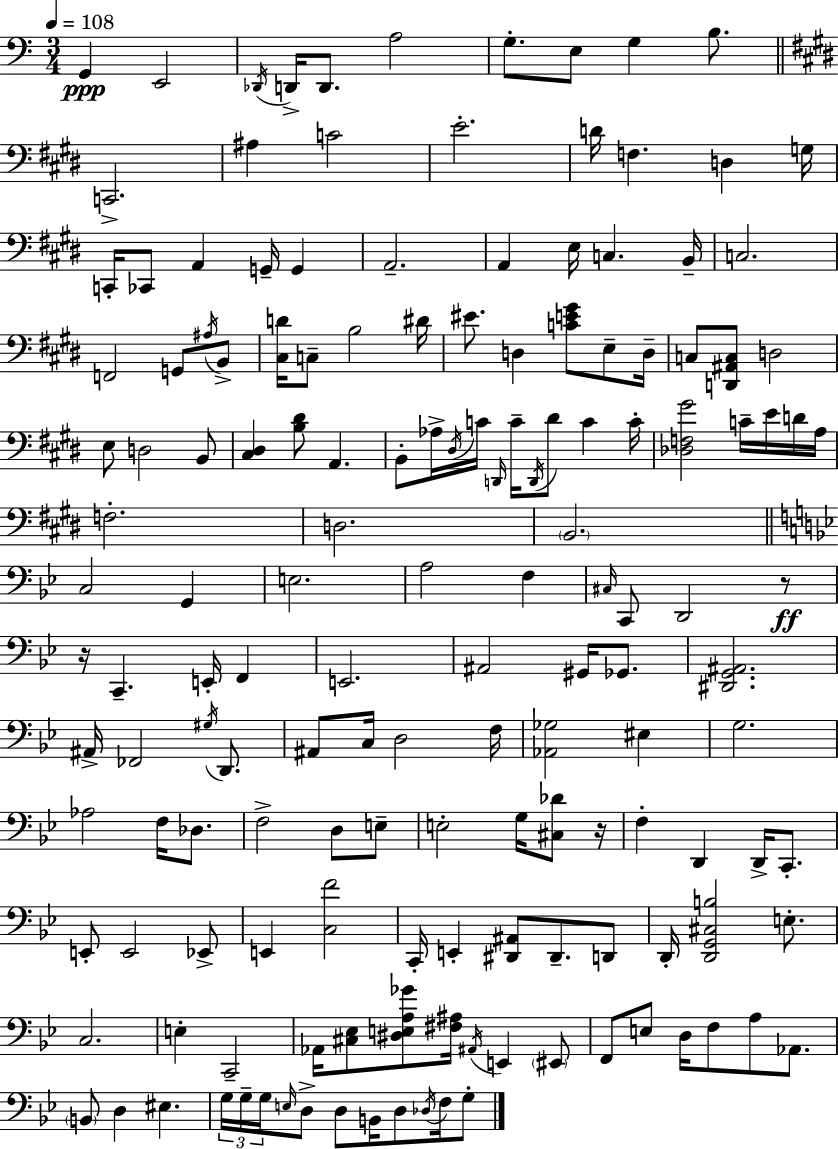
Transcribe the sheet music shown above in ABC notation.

X:1
T:
M:3/4
L:1/8
Q:1/4=108
K:C clef=bass
!ppp!G,,2 E,,4 | {/_D,,/2} !accent!=D,,/2 =D,,3/2 A,4 | .G,3/2 E, G,2 B,3/2 ||
K:E clef=bass
!accent!=C,,6 | ^A,2 =C4 | .E6 | =D/2 =F,3 =D,2 =G,/2 |
.=C,,/2 _C,, A,,2 !tenuto!=G,,/2 =G,,2 | !tenuto!A,,6 | A,,2 E,/2 =C,3 !tenuto!B,,/2 | =C,6 |
=F,,4 =G,, {/^A,/2} !accent!B,, | [C,=D]/2 !tenuto!=C, B,4 ^D/2 | ^E3/2 =D,2 [=C=EG] !tenuto!=E, !tenuto!=D,/2 | =C, [=D,,^A,,=C,] =D,4 |
E, =D,4 B,, | [C,D,]2 [B,D] A,,3 | .B,, !accent!_A,/2 {/D,/2} =C/2 {=D,,/2} !tenuto!=C/2 {/=D,,/2} ^D =C2 .=C/2 | [_D,=F,G]4 !tenuto!=C/2 E/2 =D/2 A,/2 |
.=F,6 | =D,6 | B,,6 ||
K:Gm clef=bass
C,4 G,,2 | =E,6 | A,4 F,2 | {^C,/2} =C,, D,,4 !ff!z |
z/2 !tenuto!C,,3 .=E,,/2 F,,2 | =E,,6 | ^A,,4 ^G,,/2 _G,,3/2 | [^D,,G,,^A,,]6 |
!accent!^A,,/2 _F,,4 {/^G,/2} D,,3/2 | ^A,, C,/2 D,4 F,/2 | [_A,,_G,]4 ^E,2 | G,6 |
_A,4 F,/2 _D,3/2 | !accent!F,4 D, !tenuto!=E, | .=E,4 G,/2 [^C,_D] z/2 | .F,2 D,,2 !accent!D,,/2 .C,,3/2 |
.=E,, =E,,4 !accent!_E,, | =E,,2 [C,F]4 | .C,,/2 .=E,,2 [^D,,^A,,] !tenuto!^D,,3/2 =D,, | .D,,/2 [D,,G,,^C,=B,]4 .=E,3/2 |
C,6 | .=E,2 !tenuto!C,,4 | _A,,/2 [^C,E,] [^D,=E,=A,_G] [^F,^A,]/2 {/^A,,/2} =E,,2 ^E,, | F,, =E, D,/2 F, A, _A,,3/2 |
=B,, D,2 ^E,3 | (3G,/2 !tenuto!G,/2 G,/2 {=E,/2} !accent!D, D, =B,,/2 D, {/_D,/2} F,/2 .G, |]